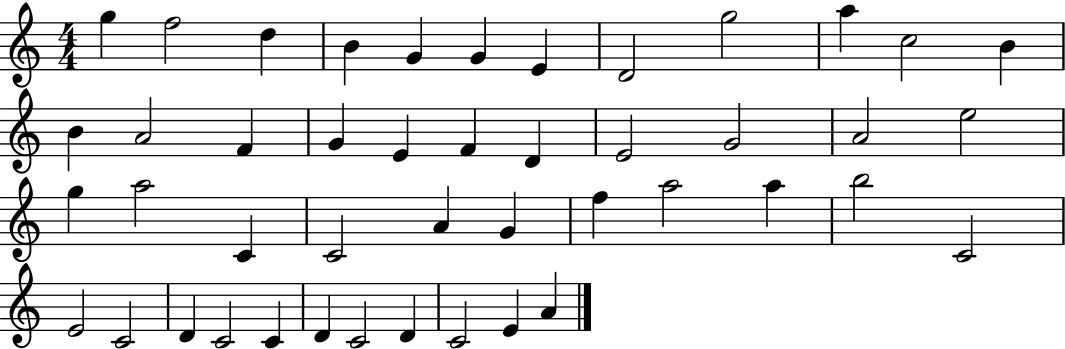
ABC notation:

X:1
T:
M:4/4
L:1/8
K:C
g2 f4 d2 | B2 G2 G2 E2 | D4 g4 | a2 c4 B2 |
B2 A4 F2 | G2 E2 F2 D2 | E4 G4 | A4 e4 |
g2 a4 C2 | C4 A2 G2 | f2 a4 a2 | b4 C4 |
E4 C4 | D2 C4 C2 | D2 C4 D2 | C4 E2 A2 |]